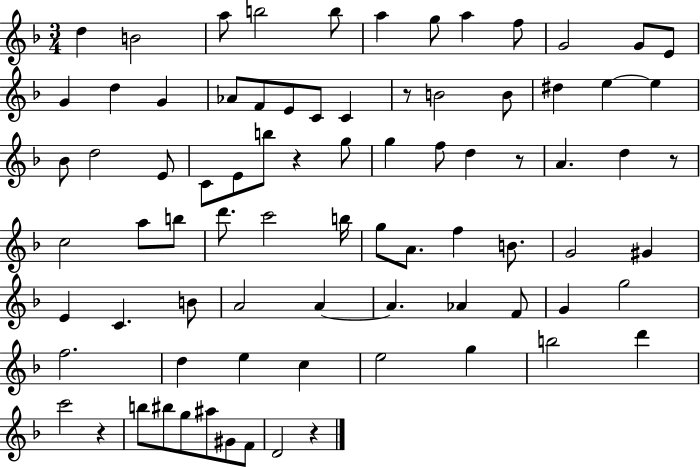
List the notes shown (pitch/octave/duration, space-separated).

D5/q B4/h A5/e B5/h B5/e A5/q G5/e A5/q F5/e G4/h G4/e E4/e G4/q D5/q G4/q Ab4/e F4/e E4/e C4/e C4/q R/e B4/h B4/e D#5/q E5/q E5/q Bb4/e D5/h E4/e C4/e E4/e B5/e R/q G5/e G5/q F5/e D5/q R/e A4/q. D5/q R/e C5/h A5/e B5/e D6/e. C6/h B5/s G5/e A4/e. F5/q B4/e. G4/h G#4/q E4/q C4/q. B4/e A4/h A4/q A4/q. Ab4/q F4/e G4/q G5/h F5/h. D5/q E5/q C5/q E5/h G5/q B5/h D6/q C6/h R/q B5/e B#5/e G5/e A#5/e G#4/e F4/e D4/h R/q